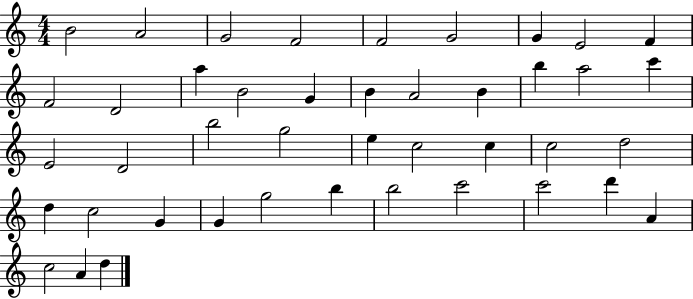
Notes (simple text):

B4/h A4/h G4/h F4/h F4/h G4/h G4/q E4/h F4/q F4/h D4/h A5/q B4/h G4/q B4/q A4/h B4/q B5/q A5/h C6/q E4/h D4/h B5/h G5/h E5/q C5/h C5/q C5/h D5/h D5/q C5/h G4/q G4/q G5/h B5/q B5/h C6/h C6/h D6/q A4/q C5/h A4/q D5/q